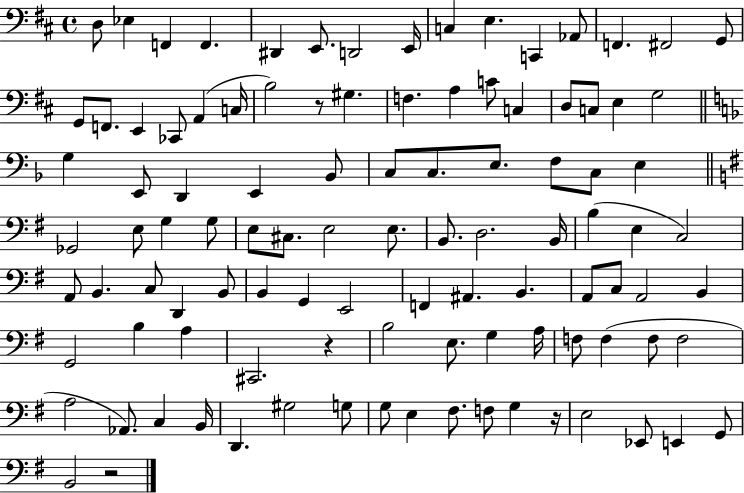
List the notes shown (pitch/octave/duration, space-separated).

D3/e Eb3/q F2/q F2/q. D#2/q E2/e. D2/h E2/s C3/q E3/q. C2/q Ab2/e F2/q. F#2/h G2/e G2/e F2/e. E2/q Cb2/e A2/q C3/s B3/h R/e G#3/q. F3/q. A3/q C4/e C3/q D3/e C3/e E3/q G3/h G3/q E2/e D2/q E2/q Bb2/e C3/e C3/e. E3/e. F3/e C3/e E3/q Gb2/h E3/e G3/q G3/e E3/e C#3/e. E3/h E3/e. B2/e. D3/h. B2/s B3/q E3/q C3/h A2/e B2/q. C3/e D2/q B2/e B2/q G2/q E2/h F2/q A#2/q. B2/q. A2/e C3/e A2/h B2/q G2/h B3/q A3/q C#2/h. R/q B3/h E3/e. G3/q A3/s F3/e F3/q F3/e F3/h A3/h Ab2/e. C3/q B2/s D2/q. G#3/h G3/e G3/e E3/q F#3/e. F3/e G3/q R/s E3/h Eb2/e E2/q G2/e B2/h R/h